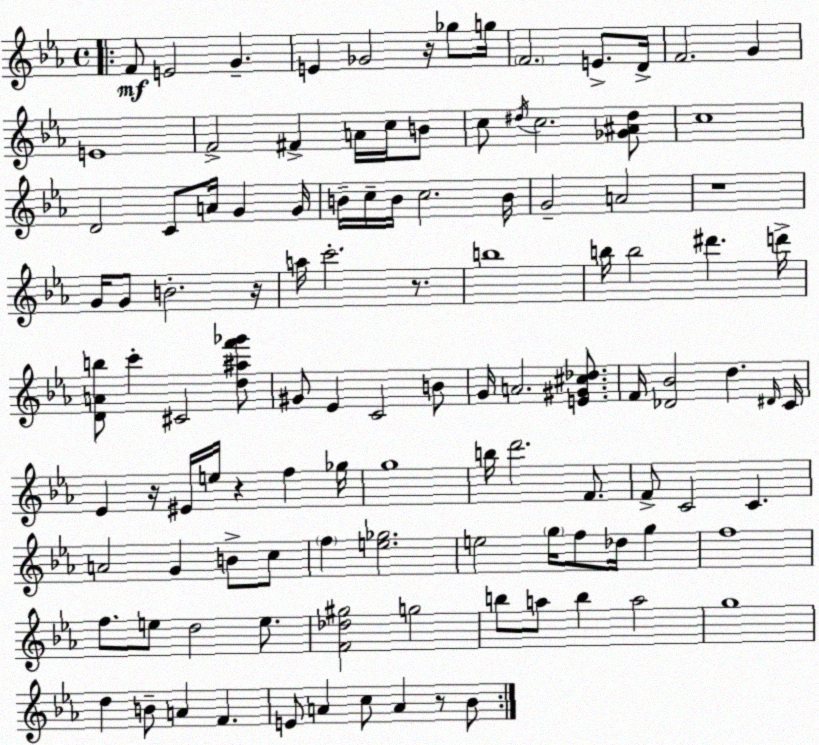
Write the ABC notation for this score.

X:1
T:
M:C
L:1/8
K:Cm
|: !mf!F =E4 !tenuto!G3 | =E2 _G4 z/2 _g =g/2 | F6 !accent!=E3/2 !accent!D/2 | F6 G2 |
=E8 | !accent!F4 !accent!^F2 =A/2 c/2 =B | c {/^d/2} c6 [_G^A^d] | c8 |
D4 C =A/2 G2 G/2 | !tenuto!=B/2 !tenuto!c/2 =B/2 c6 =B/2 | !tenuto!G4 =A4 | z8 |
G/2 G .=B6 z/2 | =a/2 .c'6 z3/2 | =b8 | =b/2 =b4 ^d'3 !accent!=d'/2 |
[D=A=b] .c'2 ^C4 [d^af'_g'] | ^G E2 C4 =B | G/2 =A6 [=E^G^c_d]3/2 | F/2 [_DB]4 =d3 {^D/2} C/2 |
E2 z/2 ^E/2 =e/2 z2 f2 _g/2 | g8 | =b/2 d'6 F3/2 | !accent!F C4 C3 |
=A4 G2 !accent!=B c | f2 [=e_g]6 | =e4 g/2 f _d/2 g2 | f8 |
f3/2 =e d4 =e3/2 | [F_d^g]4 =g4 | =b =a =b2 =a4 | g8 |
d2 !tenuto!=B =A2 F3 | =E =A2 c =A2 z B :|